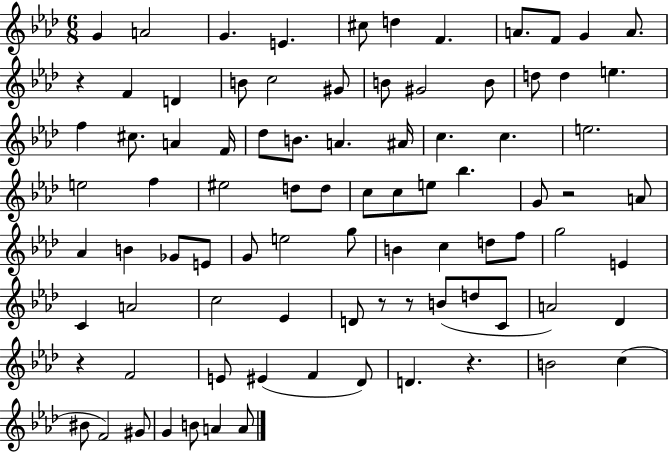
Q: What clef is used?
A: treble